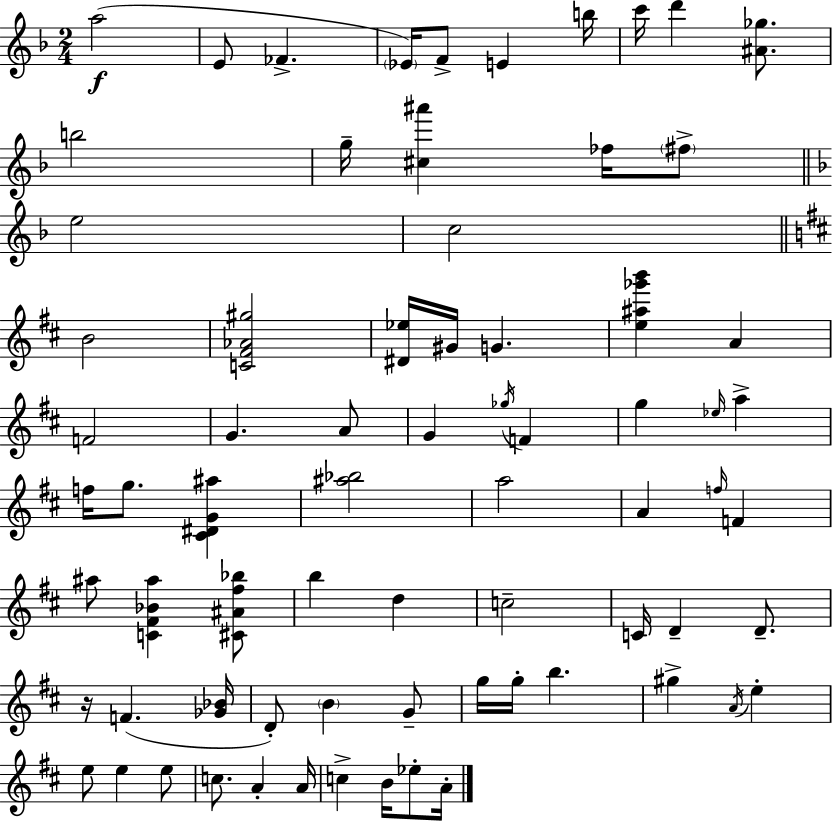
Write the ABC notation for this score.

X:1
T:
M:2/4
L:1/8
K:Dm
(!f!a4 | E !accent!_F3 | _E/2) !accent!F =E2 =b/2 | c'/2 d'2 [^A_g]3/2 |
=b4 | !tenuto!g/2 [^c^a']2 _f/2 !accent!^f ||
K:F
e4 | c4 ||
K:D
B4 | [=CF_A^g]4 | [^D_e]/2 ^G/2 =G3 | [e^a_g'b']2 =A2 |
=F4 | G3 A | G2 {/_g/2} =F2 | g2 {_e/2} !accent!a2 |
=f/2 g3/2 [C^DG^a]2 | [^a_b]4 | a4 | A2 {=f/2} =F2 |
^a [=CF_B^a]2 [^C^Af_b] | b2 d2 | !tenuto!=c4 | =C/2 !tenuto!D2 !tenuto!D3/2 |
z/2 (=F3 [_G_B]/2 | .D) B2 !tenuto!G | g/2 .g/2 b3 | !accent!^g2 {/A/2} .e2 |
e e2 e | =c3/2 .A2 A/2 | !accent!=c2 B/2 ._e .A/2 |]